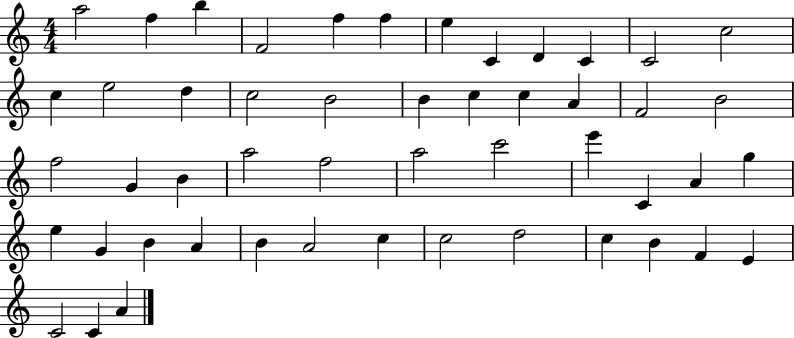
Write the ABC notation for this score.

X:1
T:
M:4/4
L:1/8
K:C
a4 f2 b2 | F4 f2 f2 | e2 C2 D2 C2 | C4 c4 |
c2 e4 d2 | c4 B4 | B2 c2 c2 A2 | F4 B4 |
f4 G2 B2 | a4 f4 | a4 c'4 | e'2 C2 A2 g2 |
e2 G2 B2 A2 | B2 A4 c2 | c4 d4 | c2 B2 F2 E2 |
C4 C2 A2 |]